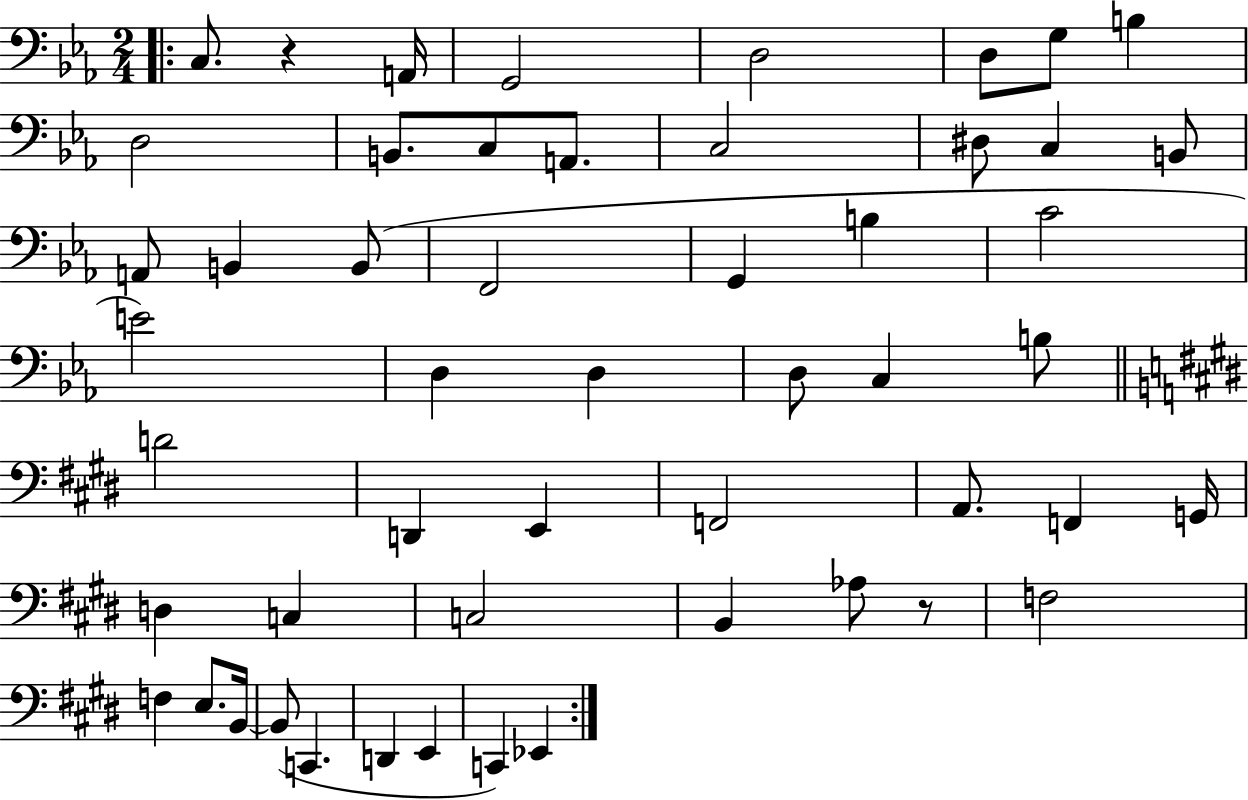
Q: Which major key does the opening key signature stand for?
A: Eb major